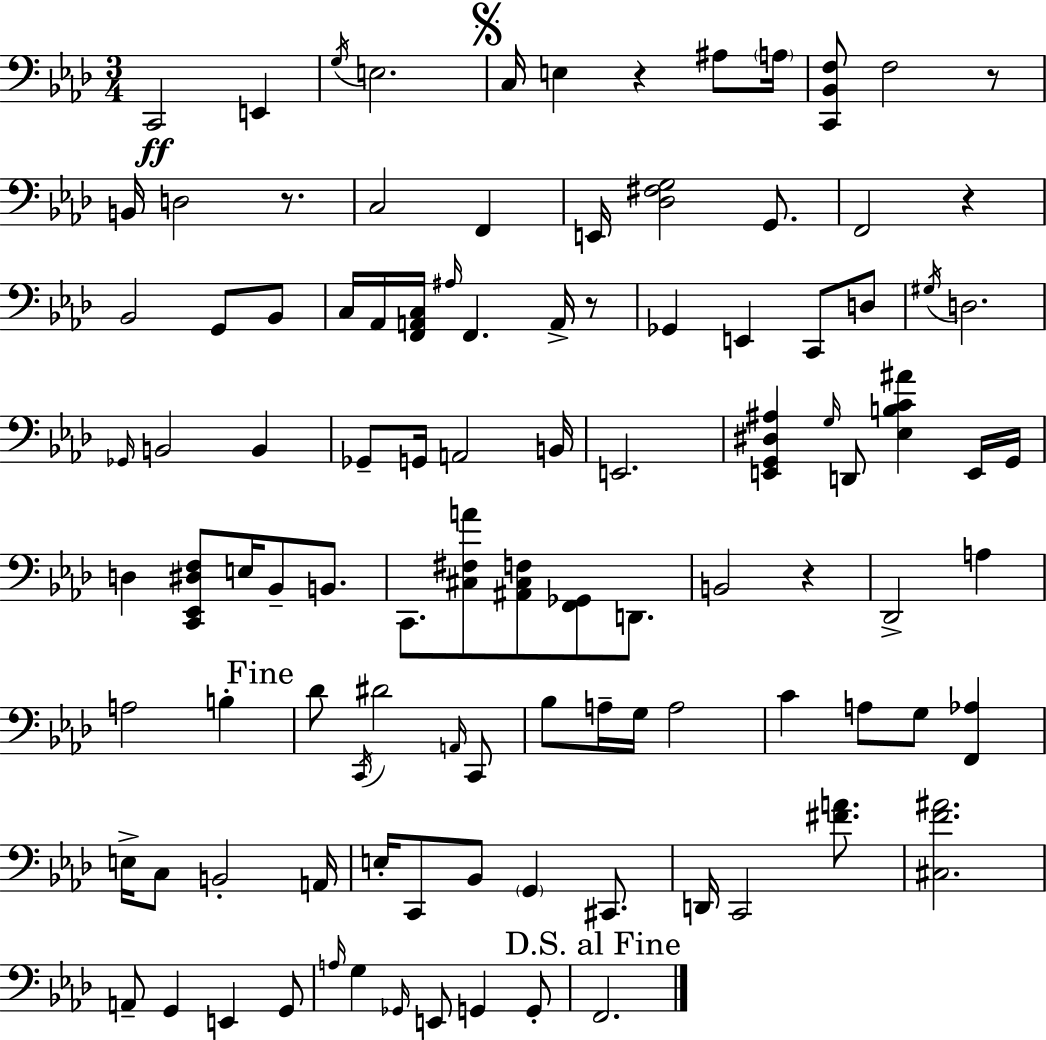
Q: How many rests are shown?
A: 6